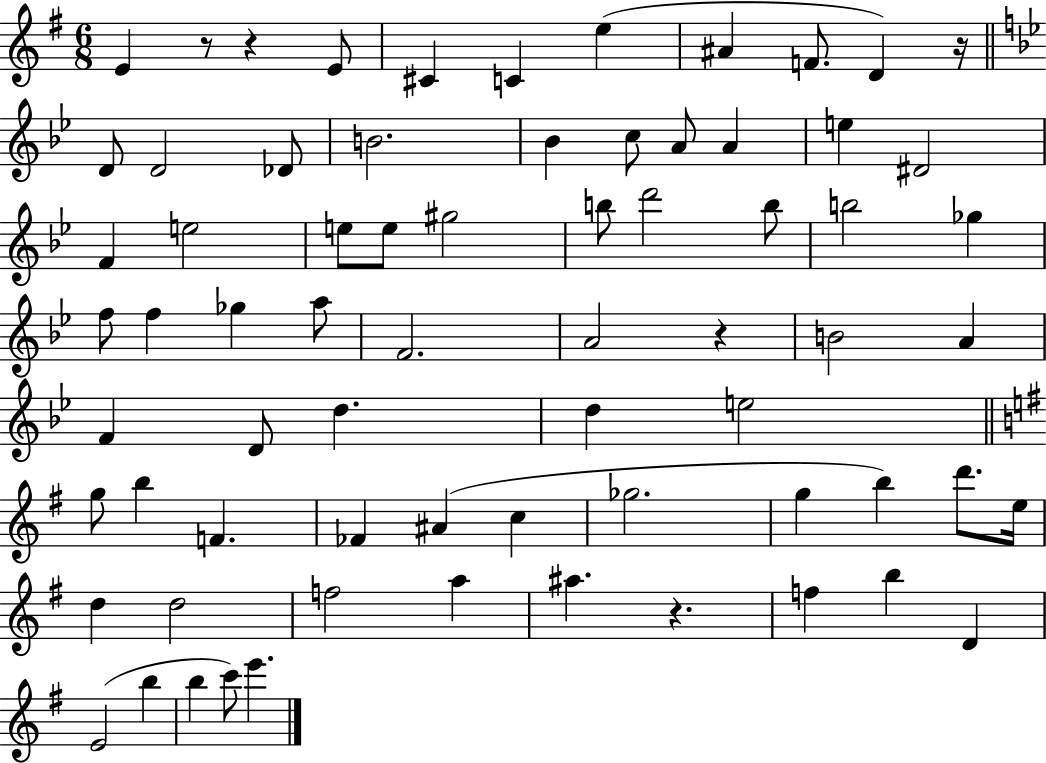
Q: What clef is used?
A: treble